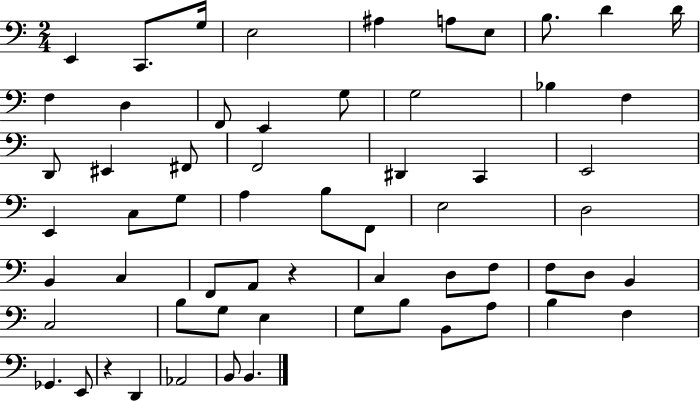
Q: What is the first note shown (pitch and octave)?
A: E2